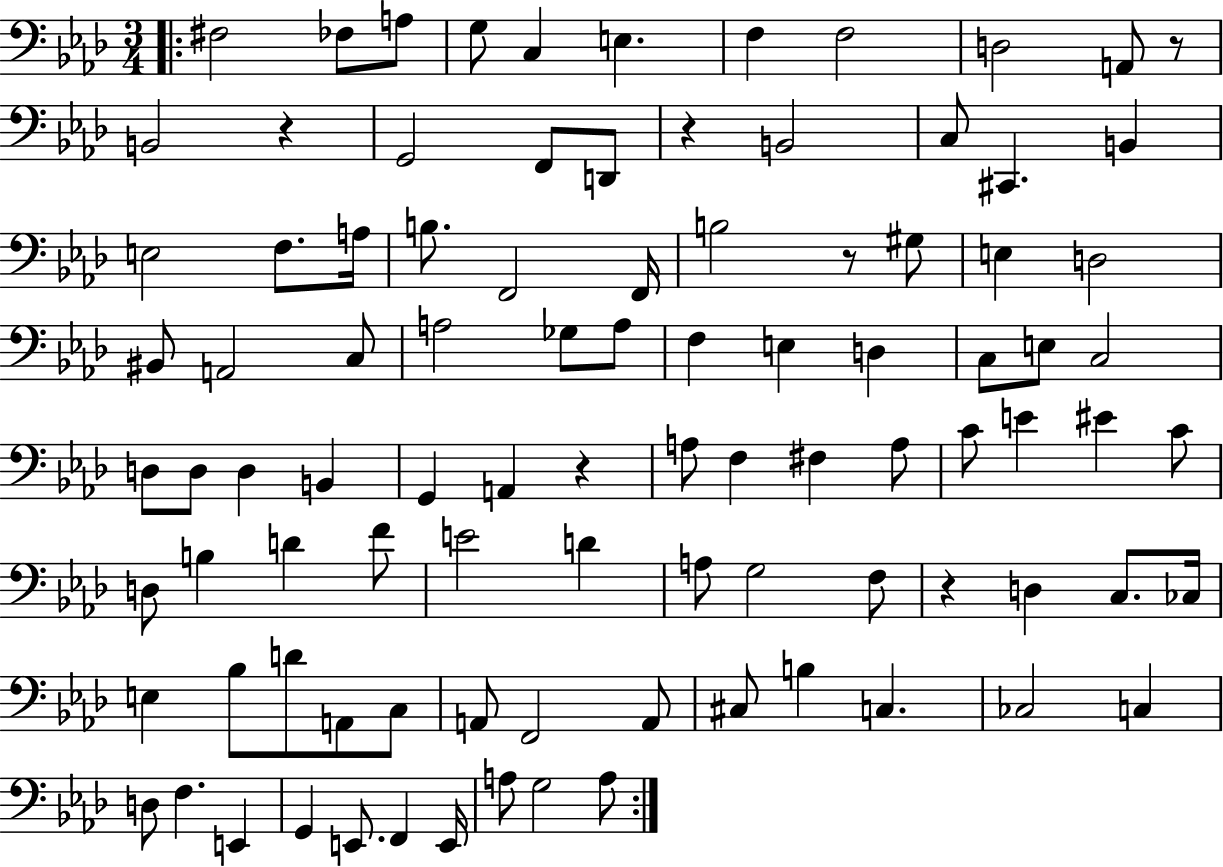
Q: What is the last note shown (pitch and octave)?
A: A3